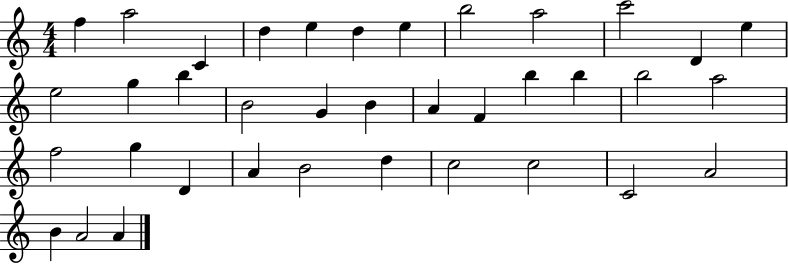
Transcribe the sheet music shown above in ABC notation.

X:1
T:
M:4/4
L:1/8
K:C
f2 a4 C2 | d2 e2 d2 e2 | b4 a4 | c'4 D2 e2 |
e4 g2 b2 | B4 G2 B2 | A2 F2 b2 b2 | b4 a4 |
f4 g2 D2 | A2 B4 d2 | c4 c4 | C4 A4 |
B2 A4 A2 |]